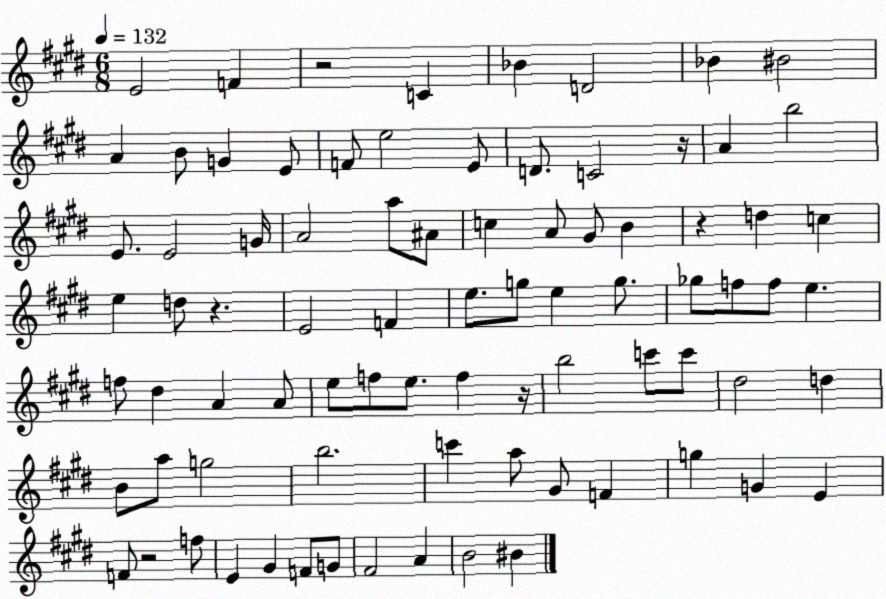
X:1
T:
M:6/8
L:1/8
Q:1/4=132
K:E
E4 =F2 | z4 =C2 | _B2 =D4 | _B2 ^B4 |
A2 B =G2 E | =F e4 E | =D3/2 =C4 z/2 | A2 b4 |
E3/2 E4 =G/2 | A4 a ^A | =c2 A G B2 | z2 =d2 =c2 |
e2 =d z3 | E4 =F2 | e3/2 =g e2 =g3/2 | _g =f =f e3 |
=f d2 A2 A | e =f e3/2 =f2 z/2 | b4 =c' =c' | d4 =d2 |
B a =g4 | b6 | =c'2 a G =F2 | =g2 =G2 E2 |
=F z4 =f | E2 G2 =F =G | F4 A2 | B4 ^B2 |]